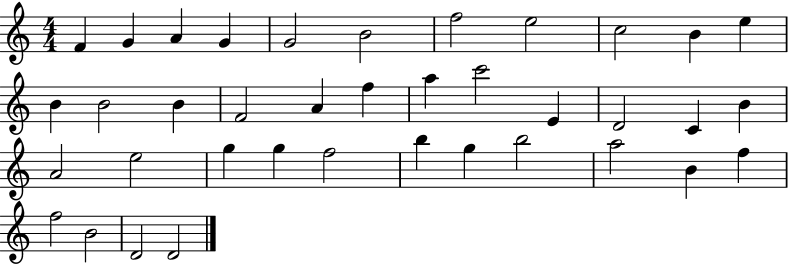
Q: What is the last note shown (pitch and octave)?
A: D4